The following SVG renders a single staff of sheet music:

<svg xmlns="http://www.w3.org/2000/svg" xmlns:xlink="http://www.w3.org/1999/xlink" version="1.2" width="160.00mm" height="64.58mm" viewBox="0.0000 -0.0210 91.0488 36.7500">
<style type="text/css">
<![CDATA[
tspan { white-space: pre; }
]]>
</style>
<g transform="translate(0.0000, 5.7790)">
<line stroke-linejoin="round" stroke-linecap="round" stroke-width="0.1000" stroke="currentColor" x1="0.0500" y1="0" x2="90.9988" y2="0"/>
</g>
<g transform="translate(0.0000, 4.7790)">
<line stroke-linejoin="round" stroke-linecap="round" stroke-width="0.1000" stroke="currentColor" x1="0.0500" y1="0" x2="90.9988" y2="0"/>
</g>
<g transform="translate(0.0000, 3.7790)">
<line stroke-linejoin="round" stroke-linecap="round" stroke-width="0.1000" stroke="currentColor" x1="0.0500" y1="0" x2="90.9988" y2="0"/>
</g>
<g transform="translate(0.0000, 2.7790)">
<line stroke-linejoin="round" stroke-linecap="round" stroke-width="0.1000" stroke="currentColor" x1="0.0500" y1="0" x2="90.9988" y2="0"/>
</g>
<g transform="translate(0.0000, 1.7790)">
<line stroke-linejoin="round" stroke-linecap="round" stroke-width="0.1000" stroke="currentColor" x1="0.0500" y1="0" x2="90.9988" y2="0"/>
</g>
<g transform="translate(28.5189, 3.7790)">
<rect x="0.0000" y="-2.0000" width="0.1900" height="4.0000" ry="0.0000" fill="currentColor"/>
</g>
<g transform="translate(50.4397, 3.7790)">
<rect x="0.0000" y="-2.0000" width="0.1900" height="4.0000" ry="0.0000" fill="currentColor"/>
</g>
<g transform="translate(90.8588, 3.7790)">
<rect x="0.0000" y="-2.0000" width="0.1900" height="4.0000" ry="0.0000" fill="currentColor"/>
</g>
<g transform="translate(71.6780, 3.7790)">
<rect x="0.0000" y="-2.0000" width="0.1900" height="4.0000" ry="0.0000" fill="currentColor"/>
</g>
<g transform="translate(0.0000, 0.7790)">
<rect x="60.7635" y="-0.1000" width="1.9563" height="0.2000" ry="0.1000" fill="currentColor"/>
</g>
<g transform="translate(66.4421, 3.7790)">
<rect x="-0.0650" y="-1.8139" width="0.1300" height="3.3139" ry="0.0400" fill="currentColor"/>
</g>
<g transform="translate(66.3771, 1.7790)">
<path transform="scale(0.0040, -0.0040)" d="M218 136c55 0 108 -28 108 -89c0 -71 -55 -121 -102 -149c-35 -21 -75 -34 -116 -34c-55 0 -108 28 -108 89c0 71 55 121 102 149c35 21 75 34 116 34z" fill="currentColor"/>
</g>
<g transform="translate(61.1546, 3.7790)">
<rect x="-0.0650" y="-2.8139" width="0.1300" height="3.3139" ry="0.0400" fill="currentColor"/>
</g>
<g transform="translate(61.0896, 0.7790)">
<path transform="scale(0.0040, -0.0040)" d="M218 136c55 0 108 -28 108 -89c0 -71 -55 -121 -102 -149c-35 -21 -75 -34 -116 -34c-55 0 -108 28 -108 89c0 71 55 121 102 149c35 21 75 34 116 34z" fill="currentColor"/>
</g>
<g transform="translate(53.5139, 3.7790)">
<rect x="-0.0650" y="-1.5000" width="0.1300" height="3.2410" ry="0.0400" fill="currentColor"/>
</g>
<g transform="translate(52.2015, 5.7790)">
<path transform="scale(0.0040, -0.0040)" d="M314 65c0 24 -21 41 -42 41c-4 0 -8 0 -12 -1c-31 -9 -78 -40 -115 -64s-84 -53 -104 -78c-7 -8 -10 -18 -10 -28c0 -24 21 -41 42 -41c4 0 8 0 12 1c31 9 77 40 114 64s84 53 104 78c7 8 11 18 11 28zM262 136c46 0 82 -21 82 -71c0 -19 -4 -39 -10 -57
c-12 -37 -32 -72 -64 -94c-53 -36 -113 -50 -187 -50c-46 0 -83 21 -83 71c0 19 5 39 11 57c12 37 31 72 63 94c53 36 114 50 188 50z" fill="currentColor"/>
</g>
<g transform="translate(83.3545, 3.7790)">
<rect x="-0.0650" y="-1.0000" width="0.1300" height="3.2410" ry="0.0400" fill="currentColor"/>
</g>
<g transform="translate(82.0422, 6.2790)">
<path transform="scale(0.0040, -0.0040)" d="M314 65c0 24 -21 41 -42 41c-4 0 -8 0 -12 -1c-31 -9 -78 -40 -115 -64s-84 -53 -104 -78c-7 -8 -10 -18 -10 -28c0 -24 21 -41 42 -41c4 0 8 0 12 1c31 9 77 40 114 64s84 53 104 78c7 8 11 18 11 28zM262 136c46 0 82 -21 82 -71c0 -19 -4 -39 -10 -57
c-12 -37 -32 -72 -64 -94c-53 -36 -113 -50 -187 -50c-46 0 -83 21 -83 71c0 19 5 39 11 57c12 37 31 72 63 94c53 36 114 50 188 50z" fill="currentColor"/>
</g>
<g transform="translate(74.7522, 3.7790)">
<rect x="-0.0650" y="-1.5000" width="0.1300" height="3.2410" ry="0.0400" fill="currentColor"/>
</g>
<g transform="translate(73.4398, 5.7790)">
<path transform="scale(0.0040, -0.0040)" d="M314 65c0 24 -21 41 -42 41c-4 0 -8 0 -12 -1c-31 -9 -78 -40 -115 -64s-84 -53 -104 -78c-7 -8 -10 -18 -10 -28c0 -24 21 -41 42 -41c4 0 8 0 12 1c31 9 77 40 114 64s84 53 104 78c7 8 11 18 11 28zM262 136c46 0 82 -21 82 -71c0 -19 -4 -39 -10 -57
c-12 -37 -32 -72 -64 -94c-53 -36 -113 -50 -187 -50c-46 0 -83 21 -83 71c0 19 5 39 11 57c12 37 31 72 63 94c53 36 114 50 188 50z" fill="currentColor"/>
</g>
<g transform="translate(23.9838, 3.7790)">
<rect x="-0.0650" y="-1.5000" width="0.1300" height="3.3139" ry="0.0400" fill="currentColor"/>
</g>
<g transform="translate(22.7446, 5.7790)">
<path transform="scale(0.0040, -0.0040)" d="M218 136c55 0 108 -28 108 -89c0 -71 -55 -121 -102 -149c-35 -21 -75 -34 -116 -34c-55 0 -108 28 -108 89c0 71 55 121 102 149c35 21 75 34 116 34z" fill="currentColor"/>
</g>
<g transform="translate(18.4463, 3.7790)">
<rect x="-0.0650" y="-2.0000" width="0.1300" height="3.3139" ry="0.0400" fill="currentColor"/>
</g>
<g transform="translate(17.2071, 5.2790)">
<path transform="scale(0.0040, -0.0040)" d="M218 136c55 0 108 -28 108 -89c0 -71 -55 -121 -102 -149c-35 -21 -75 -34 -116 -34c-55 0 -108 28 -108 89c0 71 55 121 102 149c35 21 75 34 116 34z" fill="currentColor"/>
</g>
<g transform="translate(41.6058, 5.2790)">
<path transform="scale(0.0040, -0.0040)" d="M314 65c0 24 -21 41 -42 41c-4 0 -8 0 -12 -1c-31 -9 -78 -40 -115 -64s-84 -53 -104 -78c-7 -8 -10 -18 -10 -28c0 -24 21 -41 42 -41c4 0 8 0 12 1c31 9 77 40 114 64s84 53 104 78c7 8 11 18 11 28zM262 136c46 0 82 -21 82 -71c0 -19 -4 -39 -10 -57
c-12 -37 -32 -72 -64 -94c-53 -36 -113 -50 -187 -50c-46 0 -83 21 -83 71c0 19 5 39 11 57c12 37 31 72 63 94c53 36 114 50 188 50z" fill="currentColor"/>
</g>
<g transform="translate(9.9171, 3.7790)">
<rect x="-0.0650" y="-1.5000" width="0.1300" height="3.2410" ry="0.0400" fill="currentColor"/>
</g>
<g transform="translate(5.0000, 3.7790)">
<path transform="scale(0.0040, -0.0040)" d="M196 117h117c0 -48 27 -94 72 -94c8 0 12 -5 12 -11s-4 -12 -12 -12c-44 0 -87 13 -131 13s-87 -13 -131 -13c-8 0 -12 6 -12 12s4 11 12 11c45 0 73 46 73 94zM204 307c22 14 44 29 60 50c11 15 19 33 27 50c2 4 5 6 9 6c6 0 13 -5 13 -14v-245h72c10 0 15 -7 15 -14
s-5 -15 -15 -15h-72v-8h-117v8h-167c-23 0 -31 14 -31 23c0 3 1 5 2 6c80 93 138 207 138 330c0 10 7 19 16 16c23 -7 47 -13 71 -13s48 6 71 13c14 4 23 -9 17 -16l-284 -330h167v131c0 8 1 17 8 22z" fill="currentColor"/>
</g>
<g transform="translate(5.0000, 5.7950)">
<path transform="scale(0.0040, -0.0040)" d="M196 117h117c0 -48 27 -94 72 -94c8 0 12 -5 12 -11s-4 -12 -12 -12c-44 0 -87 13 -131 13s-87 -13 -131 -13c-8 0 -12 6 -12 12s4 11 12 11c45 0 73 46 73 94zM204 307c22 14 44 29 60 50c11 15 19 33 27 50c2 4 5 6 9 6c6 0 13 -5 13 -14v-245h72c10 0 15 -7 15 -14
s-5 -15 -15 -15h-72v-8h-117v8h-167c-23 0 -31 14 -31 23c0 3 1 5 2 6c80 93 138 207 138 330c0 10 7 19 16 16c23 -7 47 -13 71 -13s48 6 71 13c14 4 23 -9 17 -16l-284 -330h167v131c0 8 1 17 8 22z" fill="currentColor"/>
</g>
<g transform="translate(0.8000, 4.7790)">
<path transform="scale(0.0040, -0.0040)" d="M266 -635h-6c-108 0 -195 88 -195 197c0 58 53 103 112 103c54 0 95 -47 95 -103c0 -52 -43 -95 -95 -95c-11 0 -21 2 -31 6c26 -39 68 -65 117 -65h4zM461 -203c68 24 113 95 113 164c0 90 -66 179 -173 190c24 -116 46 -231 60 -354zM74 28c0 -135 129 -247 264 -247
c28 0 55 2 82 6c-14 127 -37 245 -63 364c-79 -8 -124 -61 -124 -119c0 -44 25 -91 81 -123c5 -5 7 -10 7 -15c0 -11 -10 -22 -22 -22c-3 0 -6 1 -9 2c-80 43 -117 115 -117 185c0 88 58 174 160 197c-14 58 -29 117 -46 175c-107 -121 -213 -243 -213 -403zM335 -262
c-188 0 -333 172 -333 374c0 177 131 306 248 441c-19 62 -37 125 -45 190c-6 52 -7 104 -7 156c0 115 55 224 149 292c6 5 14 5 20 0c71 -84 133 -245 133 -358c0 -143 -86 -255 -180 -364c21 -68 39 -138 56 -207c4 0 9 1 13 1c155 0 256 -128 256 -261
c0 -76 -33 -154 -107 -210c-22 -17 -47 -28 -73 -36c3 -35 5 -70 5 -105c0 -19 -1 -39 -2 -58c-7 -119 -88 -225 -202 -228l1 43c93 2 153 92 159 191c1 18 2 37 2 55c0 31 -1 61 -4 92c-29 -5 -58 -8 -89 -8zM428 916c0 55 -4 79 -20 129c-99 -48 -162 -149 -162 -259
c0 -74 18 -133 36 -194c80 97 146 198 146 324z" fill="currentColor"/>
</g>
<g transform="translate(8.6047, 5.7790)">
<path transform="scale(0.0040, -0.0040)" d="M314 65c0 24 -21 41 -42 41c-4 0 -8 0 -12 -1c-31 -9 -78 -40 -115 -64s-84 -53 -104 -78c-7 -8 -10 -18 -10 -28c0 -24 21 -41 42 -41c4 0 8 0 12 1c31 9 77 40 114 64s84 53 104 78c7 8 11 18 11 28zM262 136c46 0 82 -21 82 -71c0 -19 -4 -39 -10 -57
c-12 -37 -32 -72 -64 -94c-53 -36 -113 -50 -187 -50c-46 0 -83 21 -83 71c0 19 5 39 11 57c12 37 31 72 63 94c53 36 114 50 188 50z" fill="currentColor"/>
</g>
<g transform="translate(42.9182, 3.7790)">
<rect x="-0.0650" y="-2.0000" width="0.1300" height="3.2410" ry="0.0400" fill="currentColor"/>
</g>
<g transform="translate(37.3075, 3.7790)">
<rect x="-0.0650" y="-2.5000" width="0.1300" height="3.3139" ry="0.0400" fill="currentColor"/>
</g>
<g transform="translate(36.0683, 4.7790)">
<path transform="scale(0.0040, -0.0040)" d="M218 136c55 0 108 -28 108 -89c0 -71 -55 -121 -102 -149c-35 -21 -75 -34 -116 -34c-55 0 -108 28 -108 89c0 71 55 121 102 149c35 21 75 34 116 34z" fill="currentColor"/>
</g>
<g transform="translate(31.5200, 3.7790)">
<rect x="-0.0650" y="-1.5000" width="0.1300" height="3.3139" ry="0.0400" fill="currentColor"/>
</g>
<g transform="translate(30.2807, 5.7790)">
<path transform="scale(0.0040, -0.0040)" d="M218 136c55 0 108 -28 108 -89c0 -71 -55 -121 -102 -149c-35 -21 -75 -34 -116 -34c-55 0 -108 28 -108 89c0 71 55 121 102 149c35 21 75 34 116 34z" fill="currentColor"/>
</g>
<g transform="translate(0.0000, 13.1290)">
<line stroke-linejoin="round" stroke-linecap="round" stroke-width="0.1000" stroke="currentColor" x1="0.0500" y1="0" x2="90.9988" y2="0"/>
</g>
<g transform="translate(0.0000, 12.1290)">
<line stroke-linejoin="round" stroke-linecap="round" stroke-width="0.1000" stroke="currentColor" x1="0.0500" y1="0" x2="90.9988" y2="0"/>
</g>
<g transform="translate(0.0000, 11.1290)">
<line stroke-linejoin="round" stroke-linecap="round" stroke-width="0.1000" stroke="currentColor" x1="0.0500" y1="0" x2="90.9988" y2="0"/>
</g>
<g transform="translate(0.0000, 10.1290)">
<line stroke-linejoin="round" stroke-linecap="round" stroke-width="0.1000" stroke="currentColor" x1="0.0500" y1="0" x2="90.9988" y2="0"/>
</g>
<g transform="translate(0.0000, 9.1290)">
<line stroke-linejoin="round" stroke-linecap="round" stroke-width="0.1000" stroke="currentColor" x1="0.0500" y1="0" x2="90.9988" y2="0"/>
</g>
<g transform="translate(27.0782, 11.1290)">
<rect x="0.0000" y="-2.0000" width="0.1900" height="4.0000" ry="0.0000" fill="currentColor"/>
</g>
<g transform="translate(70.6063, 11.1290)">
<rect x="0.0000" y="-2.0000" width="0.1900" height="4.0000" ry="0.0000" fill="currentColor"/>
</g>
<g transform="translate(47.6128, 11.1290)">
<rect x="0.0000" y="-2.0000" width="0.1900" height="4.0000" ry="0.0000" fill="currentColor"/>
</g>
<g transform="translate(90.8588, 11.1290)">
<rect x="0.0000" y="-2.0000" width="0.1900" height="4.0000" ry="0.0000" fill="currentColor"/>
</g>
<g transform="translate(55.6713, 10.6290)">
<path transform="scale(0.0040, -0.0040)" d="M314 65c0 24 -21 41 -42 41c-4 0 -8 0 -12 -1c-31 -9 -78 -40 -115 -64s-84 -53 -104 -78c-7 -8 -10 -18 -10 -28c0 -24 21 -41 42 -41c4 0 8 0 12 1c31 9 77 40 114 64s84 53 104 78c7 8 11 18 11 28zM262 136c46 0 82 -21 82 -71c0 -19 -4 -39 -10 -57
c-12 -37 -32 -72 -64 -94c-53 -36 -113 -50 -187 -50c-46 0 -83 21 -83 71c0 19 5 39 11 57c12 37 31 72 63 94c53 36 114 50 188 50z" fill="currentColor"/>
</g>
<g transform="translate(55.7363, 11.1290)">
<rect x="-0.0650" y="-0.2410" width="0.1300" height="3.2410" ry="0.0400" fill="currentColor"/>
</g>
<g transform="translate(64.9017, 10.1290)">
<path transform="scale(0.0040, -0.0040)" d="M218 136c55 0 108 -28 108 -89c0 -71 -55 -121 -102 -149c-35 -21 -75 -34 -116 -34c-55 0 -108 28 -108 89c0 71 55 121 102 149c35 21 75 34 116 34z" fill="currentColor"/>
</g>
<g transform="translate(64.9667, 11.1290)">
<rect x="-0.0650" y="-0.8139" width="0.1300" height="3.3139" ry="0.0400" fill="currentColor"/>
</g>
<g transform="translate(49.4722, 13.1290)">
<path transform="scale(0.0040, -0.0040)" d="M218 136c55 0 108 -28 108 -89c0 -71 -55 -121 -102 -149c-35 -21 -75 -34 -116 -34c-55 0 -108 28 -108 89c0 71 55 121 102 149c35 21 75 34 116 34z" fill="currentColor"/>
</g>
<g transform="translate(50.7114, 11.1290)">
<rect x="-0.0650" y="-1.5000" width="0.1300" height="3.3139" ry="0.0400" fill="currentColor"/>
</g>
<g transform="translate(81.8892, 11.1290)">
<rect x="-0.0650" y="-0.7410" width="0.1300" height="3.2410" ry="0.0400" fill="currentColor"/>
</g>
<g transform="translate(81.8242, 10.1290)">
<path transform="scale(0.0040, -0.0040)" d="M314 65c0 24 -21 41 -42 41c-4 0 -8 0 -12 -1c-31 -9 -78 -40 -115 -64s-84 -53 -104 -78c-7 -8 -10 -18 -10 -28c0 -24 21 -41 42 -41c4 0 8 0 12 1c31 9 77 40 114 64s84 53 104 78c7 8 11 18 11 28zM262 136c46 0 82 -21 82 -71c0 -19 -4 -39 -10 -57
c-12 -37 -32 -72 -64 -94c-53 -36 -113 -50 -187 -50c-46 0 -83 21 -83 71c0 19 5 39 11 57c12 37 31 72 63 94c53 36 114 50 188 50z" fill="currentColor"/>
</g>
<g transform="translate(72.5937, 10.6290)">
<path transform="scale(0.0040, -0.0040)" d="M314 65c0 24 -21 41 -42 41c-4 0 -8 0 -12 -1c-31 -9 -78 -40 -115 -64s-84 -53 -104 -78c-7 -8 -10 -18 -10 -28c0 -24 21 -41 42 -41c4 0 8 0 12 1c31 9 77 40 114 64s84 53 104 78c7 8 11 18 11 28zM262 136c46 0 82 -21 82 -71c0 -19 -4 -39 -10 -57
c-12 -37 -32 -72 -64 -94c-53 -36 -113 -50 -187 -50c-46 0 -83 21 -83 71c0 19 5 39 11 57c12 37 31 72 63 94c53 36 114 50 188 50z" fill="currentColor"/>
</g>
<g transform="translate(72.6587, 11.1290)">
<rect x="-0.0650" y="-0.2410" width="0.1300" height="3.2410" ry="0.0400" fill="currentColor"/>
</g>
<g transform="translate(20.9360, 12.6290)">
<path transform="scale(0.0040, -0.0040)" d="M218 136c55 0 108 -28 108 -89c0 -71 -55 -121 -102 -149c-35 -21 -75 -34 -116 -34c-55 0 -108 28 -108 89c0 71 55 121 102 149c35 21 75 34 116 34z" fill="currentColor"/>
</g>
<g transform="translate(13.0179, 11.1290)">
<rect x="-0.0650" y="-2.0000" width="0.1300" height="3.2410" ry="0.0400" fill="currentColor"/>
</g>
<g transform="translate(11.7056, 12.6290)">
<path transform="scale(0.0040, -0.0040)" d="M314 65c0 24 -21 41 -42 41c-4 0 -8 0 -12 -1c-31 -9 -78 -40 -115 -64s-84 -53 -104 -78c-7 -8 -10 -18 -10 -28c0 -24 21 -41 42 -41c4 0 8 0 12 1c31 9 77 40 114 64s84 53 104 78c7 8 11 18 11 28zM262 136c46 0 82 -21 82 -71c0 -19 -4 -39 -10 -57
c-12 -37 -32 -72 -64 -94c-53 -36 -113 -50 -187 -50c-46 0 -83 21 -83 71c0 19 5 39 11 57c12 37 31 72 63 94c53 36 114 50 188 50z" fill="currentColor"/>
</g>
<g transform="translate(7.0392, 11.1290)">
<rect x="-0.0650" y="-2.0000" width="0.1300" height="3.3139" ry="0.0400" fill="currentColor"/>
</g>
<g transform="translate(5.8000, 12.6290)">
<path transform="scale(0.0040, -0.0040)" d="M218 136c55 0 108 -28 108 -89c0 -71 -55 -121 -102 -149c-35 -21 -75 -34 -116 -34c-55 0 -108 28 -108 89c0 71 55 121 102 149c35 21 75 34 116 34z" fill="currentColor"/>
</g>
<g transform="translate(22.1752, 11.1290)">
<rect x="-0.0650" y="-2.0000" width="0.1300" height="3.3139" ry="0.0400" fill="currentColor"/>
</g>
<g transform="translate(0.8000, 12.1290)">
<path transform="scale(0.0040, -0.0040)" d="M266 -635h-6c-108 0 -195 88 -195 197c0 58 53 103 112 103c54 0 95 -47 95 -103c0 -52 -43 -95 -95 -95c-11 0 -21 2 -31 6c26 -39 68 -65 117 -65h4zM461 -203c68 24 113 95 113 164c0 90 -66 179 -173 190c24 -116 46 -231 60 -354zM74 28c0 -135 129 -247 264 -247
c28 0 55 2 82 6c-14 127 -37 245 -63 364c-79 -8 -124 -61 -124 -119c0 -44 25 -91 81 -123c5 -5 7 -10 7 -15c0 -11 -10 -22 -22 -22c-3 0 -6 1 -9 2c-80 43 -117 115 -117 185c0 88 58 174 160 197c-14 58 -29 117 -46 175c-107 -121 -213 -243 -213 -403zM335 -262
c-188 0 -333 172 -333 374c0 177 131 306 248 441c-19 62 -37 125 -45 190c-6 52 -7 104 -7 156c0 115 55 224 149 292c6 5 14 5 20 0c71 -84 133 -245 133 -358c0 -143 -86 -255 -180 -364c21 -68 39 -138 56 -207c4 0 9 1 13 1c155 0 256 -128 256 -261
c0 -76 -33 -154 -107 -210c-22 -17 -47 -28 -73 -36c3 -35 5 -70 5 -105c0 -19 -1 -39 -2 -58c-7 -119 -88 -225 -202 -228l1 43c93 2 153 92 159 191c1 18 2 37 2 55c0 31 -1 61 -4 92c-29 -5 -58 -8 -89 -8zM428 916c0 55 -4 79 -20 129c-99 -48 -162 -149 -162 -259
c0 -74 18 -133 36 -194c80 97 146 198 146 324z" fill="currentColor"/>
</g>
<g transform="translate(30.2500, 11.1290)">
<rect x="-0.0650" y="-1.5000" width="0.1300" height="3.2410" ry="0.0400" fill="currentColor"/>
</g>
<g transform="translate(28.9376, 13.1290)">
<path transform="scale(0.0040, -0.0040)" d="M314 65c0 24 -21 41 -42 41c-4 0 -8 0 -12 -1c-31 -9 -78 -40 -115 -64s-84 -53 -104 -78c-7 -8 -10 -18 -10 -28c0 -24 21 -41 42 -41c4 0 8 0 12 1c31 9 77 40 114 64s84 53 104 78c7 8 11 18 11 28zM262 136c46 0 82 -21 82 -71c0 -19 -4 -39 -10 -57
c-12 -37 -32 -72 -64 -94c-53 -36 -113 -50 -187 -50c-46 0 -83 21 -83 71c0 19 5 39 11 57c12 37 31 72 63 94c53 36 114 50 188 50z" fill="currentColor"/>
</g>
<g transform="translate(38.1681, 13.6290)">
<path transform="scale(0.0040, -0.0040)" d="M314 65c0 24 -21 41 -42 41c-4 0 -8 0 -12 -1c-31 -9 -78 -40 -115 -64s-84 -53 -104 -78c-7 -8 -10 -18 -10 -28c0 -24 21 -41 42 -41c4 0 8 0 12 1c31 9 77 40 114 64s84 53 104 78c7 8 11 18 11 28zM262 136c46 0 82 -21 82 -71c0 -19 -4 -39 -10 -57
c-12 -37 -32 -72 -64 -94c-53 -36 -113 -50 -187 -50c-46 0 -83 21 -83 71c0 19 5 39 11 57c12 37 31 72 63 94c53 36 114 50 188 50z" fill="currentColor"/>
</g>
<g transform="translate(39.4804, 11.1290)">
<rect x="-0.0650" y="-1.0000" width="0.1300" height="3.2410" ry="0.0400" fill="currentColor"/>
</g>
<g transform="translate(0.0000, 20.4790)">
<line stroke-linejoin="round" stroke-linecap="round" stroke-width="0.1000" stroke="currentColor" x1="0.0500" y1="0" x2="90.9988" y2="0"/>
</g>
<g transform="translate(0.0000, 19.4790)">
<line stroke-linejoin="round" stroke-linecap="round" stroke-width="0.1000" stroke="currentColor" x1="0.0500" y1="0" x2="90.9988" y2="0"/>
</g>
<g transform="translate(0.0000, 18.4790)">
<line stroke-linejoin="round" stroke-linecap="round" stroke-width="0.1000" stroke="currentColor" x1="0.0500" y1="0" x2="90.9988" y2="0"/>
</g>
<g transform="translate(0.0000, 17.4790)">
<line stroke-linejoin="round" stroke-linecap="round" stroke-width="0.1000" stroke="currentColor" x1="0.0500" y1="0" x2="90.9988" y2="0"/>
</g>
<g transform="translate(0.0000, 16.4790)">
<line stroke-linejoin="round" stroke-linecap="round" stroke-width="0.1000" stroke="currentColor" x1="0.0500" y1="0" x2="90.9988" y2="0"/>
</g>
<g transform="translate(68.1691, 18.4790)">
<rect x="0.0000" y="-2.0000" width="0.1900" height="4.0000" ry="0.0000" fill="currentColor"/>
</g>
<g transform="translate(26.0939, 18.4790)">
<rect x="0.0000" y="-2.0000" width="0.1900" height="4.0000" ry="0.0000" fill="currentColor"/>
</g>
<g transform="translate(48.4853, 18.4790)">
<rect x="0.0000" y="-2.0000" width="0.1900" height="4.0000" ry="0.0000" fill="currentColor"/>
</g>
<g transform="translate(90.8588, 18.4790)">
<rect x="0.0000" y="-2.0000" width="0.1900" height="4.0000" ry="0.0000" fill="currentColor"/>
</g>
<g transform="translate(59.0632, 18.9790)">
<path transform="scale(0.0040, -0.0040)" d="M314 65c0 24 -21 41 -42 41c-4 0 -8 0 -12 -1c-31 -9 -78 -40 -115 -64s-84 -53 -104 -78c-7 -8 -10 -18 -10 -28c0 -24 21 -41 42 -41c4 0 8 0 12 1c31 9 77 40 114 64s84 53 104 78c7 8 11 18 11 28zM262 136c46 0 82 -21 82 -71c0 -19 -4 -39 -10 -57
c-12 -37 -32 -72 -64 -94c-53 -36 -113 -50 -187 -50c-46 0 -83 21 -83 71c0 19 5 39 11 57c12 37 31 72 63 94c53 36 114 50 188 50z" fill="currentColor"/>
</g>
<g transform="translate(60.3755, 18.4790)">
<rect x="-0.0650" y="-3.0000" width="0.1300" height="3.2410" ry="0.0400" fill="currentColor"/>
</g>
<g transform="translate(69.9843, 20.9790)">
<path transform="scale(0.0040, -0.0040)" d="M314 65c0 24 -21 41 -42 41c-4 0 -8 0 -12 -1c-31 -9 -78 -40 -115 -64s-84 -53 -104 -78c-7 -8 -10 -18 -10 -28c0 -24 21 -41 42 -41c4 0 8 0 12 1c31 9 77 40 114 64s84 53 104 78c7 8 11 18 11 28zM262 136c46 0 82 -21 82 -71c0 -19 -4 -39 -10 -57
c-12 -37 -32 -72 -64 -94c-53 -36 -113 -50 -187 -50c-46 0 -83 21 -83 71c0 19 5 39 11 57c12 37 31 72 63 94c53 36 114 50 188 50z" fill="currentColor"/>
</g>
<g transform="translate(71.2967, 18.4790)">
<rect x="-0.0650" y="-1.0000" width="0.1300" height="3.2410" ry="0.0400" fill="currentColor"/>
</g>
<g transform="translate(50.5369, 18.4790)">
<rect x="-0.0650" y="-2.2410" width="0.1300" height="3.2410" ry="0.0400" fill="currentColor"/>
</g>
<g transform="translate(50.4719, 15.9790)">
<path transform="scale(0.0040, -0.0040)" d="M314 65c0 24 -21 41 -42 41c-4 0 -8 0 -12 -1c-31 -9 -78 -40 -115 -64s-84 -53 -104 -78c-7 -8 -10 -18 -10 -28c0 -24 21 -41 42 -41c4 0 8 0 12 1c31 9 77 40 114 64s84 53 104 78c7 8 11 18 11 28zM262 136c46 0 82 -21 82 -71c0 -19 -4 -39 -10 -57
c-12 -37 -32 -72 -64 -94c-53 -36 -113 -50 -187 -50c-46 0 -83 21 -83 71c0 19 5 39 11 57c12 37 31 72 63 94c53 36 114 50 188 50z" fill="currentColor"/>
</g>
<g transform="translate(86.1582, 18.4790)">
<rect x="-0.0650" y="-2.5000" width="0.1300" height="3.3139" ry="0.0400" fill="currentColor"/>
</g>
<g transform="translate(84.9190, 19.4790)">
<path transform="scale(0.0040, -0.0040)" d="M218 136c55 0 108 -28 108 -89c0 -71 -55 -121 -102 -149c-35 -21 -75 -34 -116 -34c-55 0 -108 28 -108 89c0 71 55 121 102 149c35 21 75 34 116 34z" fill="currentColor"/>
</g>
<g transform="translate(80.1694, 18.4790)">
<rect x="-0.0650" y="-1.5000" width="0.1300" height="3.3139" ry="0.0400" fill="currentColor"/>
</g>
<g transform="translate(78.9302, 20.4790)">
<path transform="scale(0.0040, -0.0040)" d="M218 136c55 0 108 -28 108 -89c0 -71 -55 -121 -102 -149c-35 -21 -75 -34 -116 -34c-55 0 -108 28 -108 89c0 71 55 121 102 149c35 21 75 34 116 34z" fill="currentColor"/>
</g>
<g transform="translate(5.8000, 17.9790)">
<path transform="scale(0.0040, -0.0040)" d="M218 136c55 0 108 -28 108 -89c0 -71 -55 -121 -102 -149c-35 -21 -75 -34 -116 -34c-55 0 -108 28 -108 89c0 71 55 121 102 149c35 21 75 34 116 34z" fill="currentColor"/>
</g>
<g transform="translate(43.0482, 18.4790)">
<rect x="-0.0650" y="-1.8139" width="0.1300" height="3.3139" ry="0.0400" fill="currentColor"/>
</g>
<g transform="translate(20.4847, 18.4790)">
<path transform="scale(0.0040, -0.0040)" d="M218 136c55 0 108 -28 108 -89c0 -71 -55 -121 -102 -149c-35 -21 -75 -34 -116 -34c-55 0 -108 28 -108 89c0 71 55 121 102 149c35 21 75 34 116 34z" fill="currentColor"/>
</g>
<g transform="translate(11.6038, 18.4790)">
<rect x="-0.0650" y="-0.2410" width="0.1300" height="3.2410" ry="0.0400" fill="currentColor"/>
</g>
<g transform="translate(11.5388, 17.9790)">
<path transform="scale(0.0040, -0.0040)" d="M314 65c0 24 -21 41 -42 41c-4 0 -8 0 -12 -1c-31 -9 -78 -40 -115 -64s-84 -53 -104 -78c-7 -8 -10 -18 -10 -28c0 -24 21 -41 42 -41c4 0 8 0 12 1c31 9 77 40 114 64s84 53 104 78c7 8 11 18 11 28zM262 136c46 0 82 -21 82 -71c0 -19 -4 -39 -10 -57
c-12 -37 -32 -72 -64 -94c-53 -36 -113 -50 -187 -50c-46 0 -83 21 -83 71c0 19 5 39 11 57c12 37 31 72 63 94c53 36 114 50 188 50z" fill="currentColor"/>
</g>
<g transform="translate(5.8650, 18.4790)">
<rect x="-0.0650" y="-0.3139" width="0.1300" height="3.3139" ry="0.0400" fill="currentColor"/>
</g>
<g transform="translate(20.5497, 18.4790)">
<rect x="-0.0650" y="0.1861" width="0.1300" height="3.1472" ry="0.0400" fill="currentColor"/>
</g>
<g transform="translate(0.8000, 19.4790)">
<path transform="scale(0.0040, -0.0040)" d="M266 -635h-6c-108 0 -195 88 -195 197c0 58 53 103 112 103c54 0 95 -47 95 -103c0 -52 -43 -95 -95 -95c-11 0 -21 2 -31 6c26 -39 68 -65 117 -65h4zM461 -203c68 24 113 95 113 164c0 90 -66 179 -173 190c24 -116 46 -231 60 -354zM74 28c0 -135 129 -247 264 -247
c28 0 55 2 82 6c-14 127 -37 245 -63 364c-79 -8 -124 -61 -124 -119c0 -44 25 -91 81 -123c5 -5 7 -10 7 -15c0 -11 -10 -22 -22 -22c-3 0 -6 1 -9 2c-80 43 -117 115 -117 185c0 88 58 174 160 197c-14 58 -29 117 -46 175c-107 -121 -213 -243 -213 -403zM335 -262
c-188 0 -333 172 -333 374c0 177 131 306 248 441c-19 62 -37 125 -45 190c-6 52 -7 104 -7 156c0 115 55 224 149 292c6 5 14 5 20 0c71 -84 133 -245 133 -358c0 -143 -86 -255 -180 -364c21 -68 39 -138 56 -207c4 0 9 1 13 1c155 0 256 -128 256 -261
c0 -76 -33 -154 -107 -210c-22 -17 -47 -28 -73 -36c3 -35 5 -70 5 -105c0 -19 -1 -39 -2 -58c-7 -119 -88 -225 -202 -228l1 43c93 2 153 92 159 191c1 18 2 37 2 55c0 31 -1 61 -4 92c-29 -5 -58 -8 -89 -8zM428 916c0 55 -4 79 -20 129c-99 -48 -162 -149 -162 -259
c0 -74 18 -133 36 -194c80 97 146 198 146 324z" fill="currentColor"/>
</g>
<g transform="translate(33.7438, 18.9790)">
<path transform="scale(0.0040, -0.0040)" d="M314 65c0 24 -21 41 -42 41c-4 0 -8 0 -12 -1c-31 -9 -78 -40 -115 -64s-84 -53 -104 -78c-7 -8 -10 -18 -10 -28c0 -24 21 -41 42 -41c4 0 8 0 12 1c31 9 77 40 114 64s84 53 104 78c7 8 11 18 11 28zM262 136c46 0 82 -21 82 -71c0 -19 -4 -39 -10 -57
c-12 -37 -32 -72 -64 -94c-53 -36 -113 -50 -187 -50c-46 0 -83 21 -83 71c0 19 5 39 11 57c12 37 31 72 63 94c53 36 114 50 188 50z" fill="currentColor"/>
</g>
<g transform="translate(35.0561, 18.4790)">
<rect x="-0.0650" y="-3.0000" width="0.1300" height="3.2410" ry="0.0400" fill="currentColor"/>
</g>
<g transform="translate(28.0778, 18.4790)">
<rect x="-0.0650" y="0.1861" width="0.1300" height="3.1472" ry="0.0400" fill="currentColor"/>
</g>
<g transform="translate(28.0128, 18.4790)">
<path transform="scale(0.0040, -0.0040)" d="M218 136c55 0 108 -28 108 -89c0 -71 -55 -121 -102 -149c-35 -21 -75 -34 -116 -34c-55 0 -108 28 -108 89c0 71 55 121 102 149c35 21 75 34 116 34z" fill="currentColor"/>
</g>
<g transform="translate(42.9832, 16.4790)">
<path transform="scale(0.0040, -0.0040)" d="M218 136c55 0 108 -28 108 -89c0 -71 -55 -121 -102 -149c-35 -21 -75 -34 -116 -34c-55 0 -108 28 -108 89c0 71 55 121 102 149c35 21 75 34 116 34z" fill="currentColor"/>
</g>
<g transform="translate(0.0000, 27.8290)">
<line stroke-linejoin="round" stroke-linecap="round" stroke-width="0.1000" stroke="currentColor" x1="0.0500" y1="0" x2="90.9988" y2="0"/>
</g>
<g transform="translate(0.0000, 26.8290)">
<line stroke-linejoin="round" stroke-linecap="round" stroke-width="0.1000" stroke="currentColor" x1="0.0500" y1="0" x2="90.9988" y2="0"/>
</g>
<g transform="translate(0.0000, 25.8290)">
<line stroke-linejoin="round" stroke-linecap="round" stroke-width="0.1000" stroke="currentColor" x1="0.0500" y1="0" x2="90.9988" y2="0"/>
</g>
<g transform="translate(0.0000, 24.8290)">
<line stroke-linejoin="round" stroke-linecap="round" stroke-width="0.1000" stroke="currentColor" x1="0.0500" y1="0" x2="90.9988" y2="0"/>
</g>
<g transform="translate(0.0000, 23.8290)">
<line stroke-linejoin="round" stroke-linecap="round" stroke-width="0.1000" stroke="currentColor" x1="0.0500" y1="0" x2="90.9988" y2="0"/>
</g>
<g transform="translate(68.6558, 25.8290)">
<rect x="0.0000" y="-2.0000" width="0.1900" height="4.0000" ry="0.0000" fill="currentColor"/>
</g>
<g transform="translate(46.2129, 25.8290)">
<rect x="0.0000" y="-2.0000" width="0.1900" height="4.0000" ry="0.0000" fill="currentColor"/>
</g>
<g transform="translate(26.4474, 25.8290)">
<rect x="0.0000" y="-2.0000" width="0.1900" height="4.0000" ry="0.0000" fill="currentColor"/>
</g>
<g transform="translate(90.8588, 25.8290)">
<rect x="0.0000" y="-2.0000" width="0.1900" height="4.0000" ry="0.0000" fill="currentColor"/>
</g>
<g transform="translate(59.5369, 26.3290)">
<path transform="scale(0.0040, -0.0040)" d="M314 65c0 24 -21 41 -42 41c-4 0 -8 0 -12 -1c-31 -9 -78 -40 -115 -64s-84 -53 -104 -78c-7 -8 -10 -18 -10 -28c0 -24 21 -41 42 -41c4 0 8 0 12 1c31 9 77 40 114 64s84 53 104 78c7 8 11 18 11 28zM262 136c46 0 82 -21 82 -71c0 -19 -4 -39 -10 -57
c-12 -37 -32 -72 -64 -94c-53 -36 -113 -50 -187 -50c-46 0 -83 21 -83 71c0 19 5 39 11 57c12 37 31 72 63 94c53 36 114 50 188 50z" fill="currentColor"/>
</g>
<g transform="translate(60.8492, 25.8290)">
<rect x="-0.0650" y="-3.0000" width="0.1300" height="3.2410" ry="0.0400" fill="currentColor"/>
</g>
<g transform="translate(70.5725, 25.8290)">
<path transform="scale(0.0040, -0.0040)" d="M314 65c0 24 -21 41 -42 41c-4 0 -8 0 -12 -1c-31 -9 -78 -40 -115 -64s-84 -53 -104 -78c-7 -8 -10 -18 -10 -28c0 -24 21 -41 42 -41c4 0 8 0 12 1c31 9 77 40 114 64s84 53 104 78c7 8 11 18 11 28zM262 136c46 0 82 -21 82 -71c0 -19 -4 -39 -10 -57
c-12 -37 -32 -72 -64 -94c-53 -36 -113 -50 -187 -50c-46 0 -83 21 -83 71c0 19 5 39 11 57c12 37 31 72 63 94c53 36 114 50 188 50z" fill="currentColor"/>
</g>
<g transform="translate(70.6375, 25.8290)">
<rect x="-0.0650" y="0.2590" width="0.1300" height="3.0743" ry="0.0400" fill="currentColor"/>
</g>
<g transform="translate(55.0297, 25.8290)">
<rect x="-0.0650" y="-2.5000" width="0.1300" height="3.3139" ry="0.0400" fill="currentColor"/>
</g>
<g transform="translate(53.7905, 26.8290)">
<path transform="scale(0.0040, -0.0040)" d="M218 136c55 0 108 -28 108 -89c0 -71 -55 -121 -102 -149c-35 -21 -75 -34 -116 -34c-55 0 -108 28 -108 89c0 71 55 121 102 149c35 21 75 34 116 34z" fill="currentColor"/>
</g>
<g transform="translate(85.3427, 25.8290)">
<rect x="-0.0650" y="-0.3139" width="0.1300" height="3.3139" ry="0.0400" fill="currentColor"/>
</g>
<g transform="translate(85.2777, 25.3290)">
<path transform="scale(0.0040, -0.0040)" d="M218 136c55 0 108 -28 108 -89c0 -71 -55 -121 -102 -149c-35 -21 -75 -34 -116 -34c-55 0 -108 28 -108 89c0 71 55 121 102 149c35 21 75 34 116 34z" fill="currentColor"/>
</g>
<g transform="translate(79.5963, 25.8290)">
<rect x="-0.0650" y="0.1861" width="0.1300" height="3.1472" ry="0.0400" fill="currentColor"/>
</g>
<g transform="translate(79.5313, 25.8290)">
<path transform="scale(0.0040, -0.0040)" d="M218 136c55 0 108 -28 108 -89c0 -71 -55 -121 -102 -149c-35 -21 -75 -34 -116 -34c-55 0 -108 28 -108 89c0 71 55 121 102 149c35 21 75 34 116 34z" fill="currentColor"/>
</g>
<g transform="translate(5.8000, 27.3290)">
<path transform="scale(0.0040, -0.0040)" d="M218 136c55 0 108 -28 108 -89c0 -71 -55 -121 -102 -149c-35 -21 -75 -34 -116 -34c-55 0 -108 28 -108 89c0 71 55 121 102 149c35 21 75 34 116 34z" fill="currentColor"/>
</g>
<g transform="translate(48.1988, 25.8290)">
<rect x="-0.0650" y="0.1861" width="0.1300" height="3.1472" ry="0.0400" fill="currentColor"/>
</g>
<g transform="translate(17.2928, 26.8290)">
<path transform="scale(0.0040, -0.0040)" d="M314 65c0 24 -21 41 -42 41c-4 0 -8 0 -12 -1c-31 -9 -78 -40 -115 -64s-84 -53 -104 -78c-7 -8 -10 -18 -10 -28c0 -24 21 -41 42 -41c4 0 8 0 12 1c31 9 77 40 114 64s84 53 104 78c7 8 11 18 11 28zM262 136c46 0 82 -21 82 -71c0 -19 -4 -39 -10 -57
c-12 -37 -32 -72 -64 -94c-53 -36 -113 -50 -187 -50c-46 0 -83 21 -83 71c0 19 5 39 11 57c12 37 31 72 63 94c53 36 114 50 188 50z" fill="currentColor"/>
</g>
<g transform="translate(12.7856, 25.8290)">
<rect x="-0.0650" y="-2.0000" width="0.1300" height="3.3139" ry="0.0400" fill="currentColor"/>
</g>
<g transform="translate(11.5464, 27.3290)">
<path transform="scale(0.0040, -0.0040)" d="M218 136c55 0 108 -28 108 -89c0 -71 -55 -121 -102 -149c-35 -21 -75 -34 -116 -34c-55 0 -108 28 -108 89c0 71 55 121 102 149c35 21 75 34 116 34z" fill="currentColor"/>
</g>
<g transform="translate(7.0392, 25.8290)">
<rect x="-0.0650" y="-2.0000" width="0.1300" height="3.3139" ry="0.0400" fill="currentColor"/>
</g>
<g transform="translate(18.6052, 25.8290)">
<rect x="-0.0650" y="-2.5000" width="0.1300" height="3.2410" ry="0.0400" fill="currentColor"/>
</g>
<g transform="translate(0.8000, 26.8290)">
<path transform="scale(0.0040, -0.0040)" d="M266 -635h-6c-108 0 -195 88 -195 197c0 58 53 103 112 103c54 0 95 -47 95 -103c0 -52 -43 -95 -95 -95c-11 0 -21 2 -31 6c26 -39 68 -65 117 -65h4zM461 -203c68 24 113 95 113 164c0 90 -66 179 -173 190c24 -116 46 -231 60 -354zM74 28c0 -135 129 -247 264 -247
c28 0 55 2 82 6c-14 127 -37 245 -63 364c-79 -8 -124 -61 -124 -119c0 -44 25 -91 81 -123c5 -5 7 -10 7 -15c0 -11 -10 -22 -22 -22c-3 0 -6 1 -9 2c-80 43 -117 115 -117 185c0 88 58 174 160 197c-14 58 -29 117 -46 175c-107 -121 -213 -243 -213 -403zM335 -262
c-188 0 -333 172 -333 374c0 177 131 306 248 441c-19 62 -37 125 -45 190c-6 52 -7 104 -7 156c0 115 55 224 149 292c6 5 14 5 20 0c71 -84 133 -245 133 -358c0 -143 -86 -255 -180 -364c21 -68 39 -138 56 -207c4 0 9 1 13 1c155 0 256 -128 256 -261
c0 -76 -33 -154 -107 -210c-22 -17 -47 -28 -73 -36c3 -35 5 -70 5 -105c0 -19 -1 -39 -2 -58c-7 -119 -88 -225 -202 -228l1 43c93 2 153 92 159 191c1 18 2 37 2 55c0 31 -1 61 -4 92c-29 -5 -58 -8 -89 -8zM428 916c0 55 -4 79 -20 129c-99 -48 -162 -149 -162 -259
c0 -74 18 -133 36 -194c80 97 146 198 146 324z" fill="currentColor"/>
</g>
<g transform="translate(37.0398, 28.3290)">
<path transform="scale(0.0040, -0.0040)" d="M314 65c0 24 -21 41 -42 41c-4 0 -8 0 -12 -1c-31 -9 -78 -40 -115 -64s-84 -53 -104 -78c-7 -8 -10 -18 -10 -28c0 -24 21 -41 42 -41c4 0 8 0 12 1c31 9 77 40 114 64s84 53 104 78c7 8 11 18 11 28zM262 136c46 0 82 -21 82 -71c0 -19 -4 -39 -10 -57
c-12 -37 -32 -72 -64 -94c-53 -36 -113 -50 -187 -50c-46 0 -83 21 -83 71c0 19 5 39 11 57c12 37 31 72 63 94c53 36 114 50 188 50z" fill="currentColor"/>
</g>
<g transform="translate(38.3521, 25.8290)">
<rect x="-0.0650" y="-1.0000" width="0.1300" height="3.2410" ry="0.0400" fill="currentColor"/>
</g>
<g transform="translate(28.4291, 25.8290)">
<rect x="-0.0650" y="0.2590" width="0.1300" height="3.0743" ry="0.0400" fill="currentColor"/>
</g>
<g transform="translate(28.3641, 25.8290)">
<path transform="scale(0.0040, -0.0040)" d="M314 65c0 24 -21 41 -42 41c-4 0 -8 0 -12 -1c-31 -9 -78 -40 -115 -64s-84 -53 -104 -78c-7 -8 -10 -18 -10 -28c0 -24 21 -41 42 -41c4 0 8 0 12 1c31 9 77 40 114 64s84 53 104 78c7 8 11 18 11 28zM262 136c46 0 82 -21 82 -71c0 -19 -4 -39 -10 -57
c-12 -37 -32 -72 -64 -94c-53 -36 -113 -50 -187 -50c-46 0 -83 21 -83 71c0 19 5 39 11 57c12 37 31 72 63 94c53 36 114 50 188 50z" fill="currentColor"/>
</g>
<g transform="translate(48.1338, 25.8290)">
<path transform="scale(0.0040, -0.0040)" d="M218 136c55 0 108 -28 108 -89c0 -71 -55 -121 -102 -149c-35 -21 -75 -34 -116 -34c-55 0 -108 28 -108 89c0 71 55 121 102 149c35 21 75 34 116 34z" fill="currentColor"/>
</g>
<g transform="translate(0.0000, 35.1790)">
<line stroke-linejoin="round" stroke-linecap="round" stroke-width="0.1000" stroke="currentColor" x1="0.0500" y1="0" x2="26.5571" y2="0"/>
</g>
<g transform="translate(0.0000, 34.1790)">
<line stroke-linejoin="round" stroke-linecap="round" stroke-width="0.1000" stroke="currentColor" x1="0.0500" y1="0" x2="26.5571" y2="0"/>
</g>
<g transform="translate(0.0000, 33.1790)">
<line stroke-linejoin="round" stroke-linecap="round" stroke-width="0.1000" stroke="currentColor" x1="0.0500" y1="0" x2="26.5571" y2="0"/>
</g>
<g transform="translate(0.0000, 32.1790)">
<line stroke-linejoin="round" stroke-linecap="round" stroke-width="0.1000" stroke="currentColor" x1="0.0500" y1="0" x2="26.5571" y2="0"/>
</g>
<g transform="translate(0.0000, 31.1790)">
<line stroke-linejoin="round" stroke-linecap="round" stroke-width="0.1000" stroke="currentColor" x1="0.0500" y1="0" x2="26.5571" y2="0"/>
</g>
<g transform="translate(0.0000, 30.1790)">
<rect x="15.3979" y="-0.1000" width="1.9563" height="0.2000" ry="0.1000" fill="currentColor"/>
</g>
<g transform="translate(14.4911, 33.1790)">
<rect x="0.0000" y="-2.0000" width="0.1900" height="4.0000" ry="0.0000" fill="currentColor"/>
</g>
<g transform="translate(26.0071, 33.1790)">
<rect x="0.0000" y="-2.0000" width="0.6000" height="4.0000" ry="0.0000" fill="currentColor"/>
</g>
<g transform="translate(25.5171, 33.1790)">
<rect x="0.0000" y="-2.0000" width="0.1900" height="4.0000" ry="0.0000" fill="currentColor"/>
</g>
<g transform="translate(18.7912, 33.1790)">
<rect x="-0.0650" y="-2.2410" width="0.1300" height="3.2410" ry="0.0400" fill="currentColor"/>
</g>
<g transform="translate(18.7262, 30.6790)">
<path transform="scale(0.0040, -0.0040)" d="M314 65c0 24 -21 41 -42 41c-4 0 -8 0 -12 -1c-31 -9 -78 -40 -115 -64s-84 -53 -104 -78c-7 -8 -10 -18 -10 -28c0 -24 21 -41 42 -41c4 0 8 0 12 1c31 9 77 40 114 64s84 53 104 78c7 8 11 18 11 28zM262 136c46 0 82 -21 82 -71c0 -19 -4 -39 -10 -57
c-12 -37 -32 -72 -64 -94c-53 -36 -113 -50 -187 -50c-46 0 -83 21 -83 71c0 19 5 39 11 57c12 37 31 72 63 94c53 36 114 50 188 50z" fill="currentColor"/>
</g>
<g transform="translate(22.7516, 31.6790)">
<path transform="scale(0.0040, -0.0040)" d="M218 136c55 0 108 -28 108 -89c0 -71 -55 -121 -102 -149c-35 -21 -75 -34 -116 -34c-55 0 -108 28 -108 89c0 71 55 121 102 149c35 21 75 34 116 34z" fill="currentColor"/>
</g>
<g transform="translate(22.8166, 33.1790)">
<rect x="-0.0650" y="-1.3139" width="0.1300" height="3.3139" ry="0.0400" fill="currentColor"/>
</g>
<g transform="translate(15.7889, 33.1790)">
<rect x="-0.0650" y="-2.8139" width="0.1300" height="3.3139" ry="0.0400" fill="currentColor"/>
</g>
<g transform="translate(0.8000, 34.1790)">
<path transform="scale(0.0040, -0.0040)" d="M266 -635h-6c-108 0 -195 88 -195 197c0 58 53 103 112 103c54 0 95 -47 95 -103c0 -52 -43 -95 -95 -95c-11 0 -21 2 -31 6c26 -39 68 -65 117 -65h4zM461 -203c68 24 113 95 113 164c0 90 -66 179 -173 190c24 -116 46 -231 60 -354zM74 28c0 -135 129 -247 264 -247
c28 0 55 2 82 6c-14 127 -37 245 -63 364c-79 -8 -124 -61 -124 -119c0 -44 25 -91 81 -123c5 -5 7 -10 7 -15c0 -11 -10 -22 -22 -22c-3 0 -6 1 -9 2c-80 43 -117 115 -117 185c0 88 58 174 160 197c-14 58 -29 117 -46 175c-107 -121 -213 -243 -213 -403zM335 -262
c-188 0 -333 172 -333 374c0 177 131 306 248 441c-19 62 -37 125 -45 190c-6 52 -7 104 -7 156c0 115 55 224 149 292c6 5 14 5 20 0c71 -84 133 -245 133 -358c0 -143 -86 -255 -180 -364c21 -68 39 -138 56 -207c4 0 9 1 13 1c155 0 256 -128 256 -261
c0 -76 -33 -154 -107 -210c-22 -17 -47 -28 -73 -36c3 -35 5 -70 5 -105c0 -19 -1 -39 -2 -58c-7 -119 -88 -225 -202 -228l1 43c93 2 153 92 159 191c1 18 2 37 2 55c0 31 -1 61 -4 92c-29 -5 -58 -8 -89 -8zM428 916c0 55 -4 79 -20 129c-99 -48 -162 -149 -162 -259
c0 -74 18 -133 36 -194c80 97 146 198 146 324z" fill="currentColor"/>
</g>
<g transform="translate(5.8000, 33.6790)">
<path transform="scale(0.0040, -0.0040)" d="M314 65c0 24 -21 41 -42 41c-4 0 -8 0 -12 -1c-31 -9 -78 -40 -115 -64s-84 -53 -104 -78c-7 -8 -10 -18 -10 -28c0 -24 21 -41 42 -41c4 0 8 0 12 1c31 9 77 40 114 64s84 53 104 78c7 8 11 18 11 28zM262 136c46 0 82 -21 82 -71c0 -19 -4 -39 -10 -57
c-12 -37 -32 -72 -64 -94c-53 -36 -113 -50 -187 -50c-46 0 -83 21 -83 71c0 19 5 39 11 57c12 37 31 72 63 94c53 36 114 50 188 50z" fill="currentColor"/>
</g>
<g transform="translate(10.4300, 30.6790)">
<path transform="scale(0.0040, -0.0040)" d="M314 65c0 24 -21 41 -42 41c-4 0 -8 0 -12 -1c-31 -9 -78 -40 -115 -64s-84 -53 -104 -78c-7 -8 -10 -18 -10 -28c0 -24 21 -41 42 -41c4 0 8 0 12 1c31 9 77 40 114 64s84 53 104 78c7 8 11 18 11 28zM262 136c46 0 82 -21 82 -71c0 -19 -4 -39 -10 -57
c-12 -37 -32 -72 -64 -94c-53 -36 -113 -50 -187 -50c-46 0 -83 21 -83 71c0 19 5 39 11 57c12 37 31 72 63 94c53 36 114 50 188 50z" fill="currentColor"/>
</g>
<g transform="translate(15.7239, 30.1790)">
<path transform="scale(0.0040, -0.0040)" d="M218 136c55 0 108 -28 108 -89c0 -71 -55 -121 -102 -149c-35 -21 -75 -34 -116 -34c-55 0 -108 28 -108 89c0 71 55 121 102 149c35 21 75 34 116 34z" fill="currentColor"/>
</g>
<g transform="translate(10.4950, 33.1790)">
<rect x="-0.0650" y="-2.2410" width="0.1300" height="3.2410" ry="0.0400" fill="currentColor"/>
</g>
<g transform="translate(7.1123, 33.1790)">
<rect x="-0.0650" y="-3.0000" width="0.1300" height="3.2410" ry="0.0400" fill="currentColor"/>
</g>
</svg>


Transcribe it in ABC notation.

X:1
T:
M:4/4
L:1/8
K:C
E4 F2 E2 | E2 G2 F4 | E4 a2 f2 | E4 D4 |
F2 F4 F2 | E4 D4 | E2 c4 d2 | c4 d4 |
c2 c4 B2 | B2 A4 f2 | g4 A4 | D4 E2 G2 |
F2 F2 G4 | B4 D4 | B2 G2 A4 | B4 B2 c2 |
A4 g4 | a2 g4 e2 |]